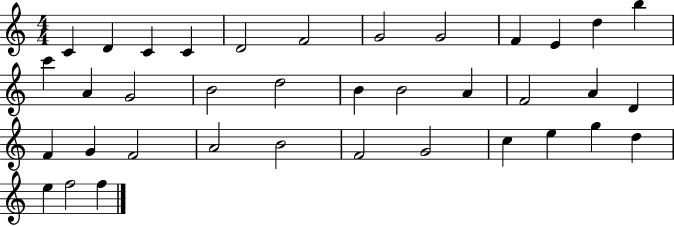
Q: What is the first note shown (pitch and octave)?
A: C4